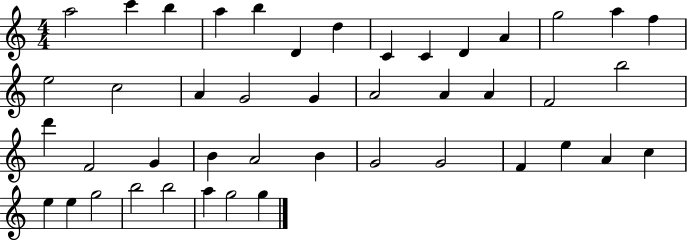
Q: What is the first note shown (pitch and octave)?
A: A5